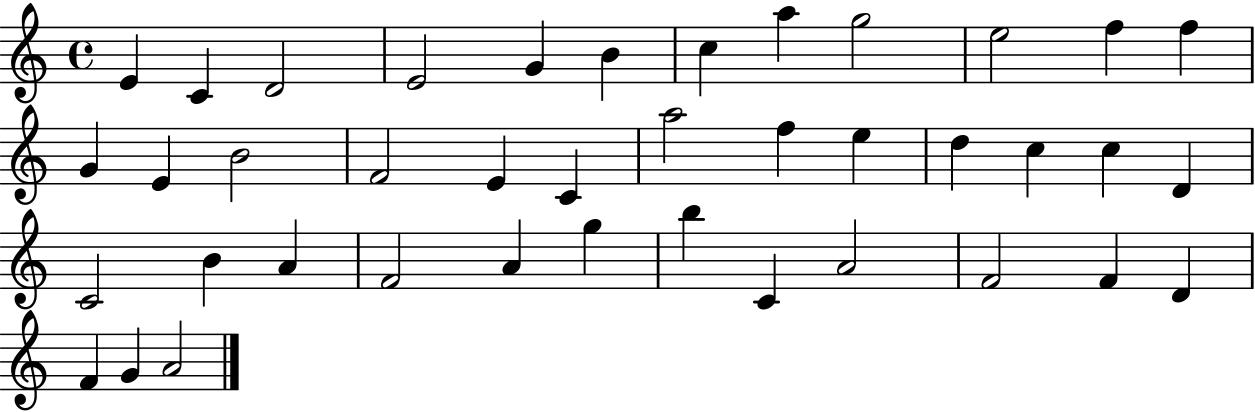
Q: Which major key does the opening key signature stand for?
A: C major